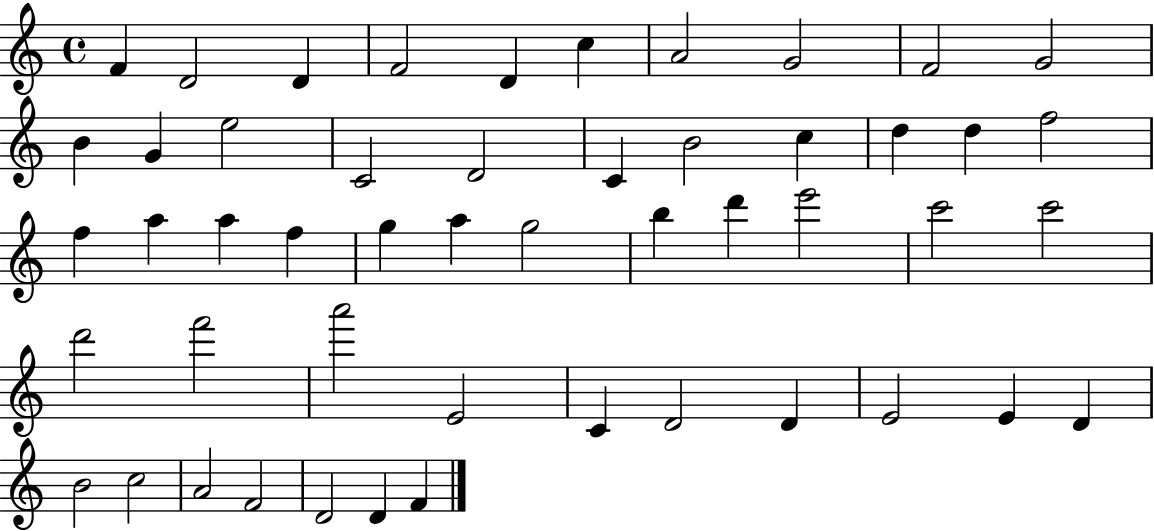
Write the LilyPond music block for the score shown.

{
  \clef treble
  \time 4/4
  \defaultTimeSignature
  \key c \major
  f'4 d'2 d'4 | f'2 d'4 c''4 | a'2 g'2 | f'2 g'2 | \break b'4 g'4 e''2 | c'2 d'2 | c'4 b'2 c''4 | d''4 d''4 f''2 | \break f''4 a''4 a''4 f''4 | g''4 a''4 g''2 | b''4 d'''4 e'''2 | c'''2 c'''2 | \break d'''2 f'''2 | a'''2 e'2 | c'4 d'2 d'4 | e'2 e'4 d'4 | \break b'2 c''2 | a'2 f'2 | d'2 d'4 f'4 | \bar "|."
}